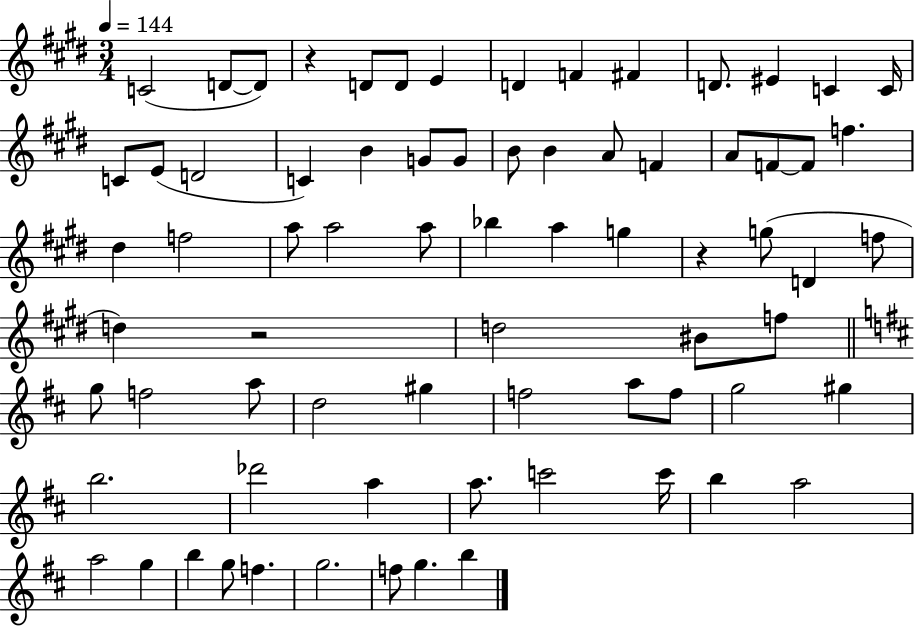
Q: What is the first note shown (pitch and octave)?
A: C4